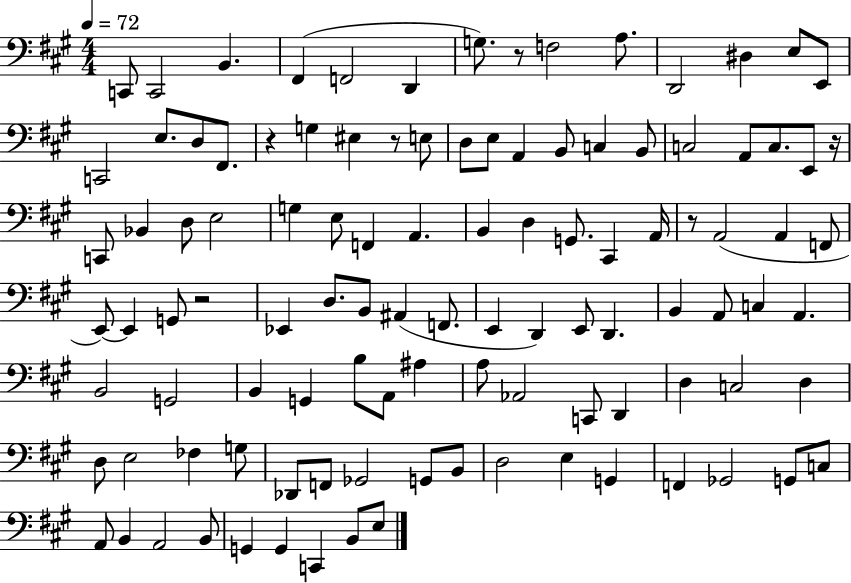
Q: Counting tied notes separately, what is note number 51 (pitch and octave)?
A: D3